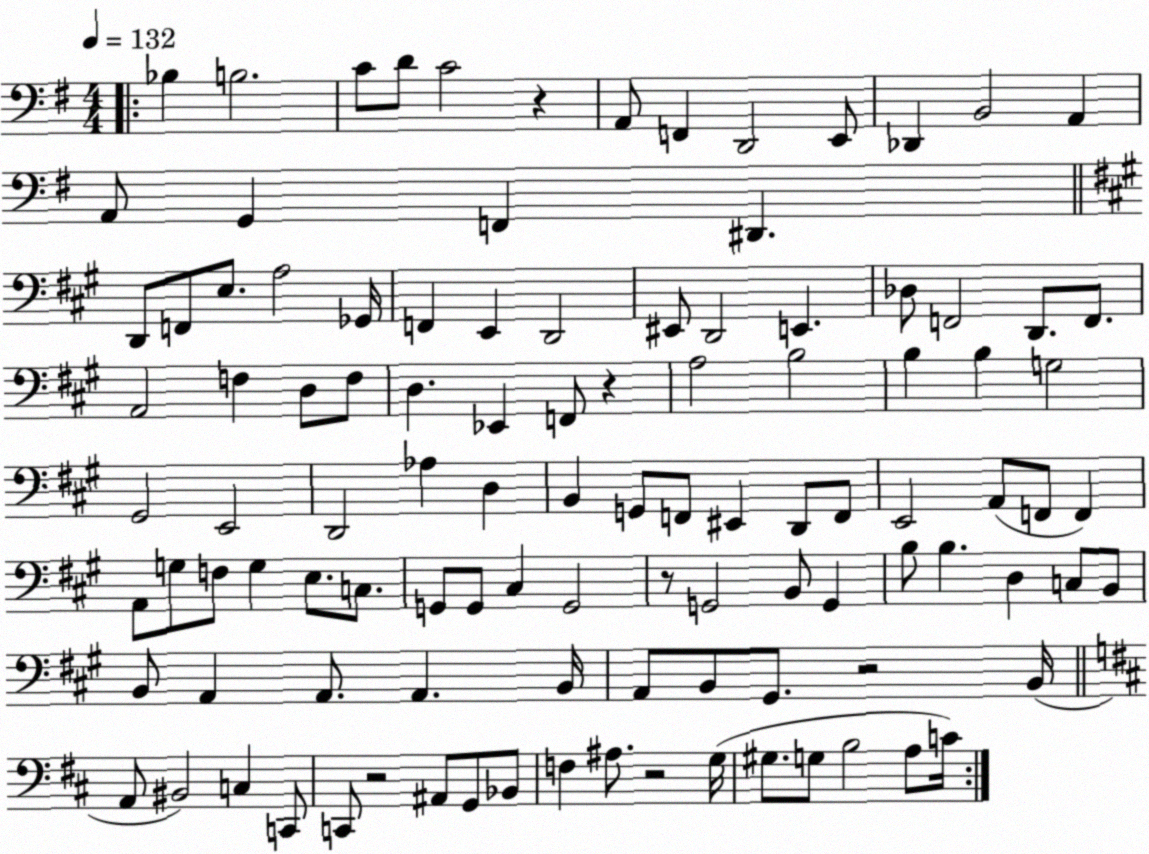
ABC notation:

X:1
T:
M:4/4
L:1/8
Q:1/4=132
K:G clef=bass
|: _B,2 =B,6 | C D C4 z2 | A,, =F,,2 D,,4 E,, | _D,,2 B,,4 A,,2 |
A,, G,,2 =F,,2 ^D,,3 ||
K:A clef=bass
D,, =F,, E,3/2 A,4 _G,,/2 | =F,,2 E,,2 D,,4 | ^E,, D,,4 =E,,3 | _D, =F,,4 =D,,3/2 =F,,3/2 |
A,,4 =F,2 D, =F, | D,3 _E,,2 =F,, z2 | A,4 B,4 | B,2 B,2 =G,4 |
G,,4 E,,4 | D,,4 _A,2 D,2 | B,,2 =G,, =F,, ^E,,2 D,, =F,, | E,,4 (A,, =F,, =F,,2) |
A,, =G, =F, =G,2 E,3/2 =C,3/2 | =G,, =G,, C,2 =G,,4 | z =G,,4 B,, =G,,2 | B, B,3 D,2 =C, B,, |
B,, A,,2 A,,3/2 A,,3 B,,/2 | A,, B,, G,,3/2 z4 (B,,/2 ||
K:D clef=bass
A,, ^B,,4) =C,2 =C,, | =C,, z4 ^A,, G,, _B,, | =F,2 ^A,3/2 z4 (G,/2 | ^G,3/2 =G, B,4 A, =C/2) :|